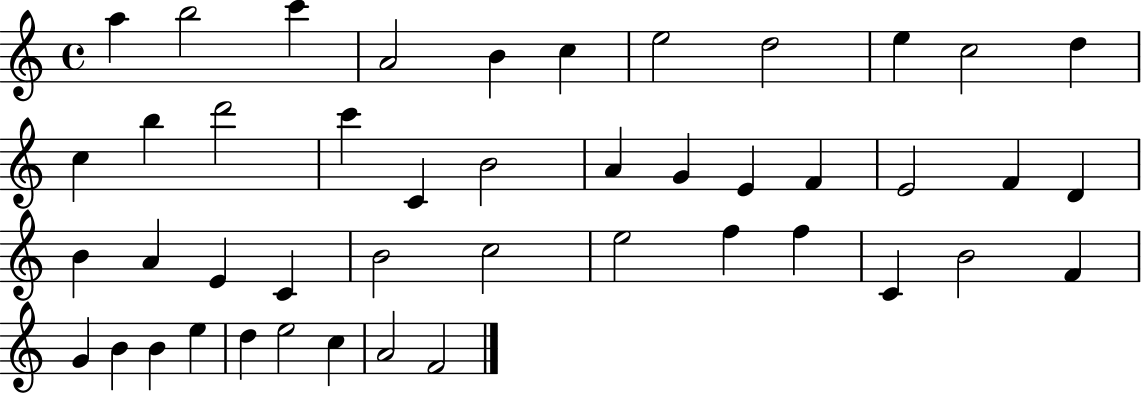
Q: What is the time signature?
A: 4/4